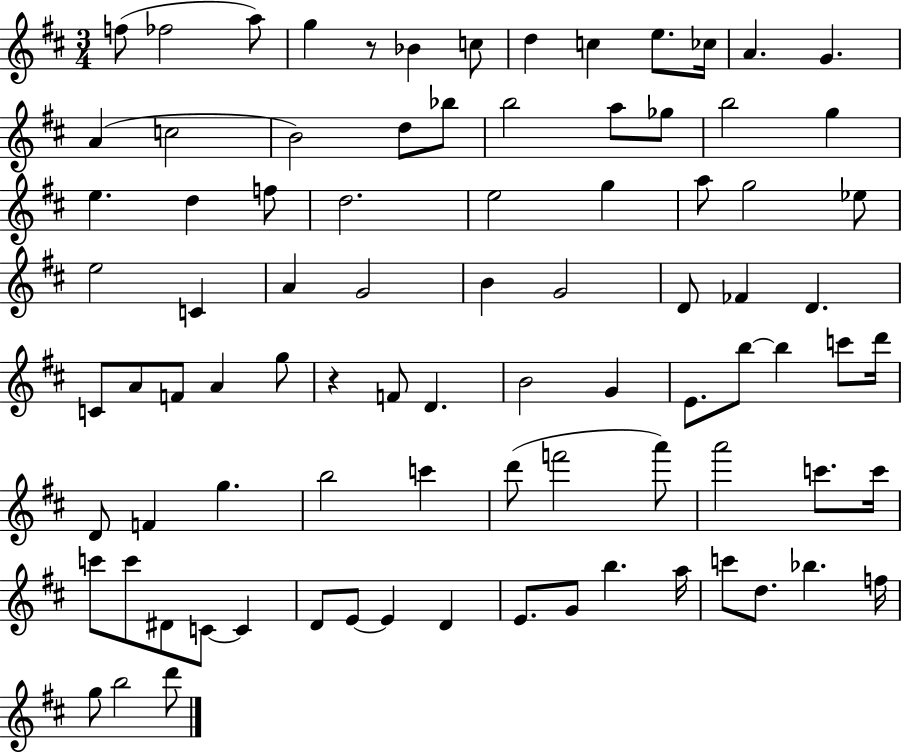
X:1
T:
M:3/4
L:1/8
K:D
(=f _f4 a) | g2 z _B2 =c | d2 =c2 e3/2 _c/2 | A3 G3 |
(A2 =c4 | B4) d _b | b4 a _g | b4 g2 |
e3 d2 =f | d6 | e4 g2 | a g4 _e |
e4 =C2 | A2 G4 | B2 G4 | D _F2 D3 |
=C A =F A2 g | z2 =F D3 | B4 G2 | E3/2 b- b2 =c' d'/2 |
D =F2 g3 | b4 =c'2 | (d' =f'4 a') | a'4 =c'3/2 =c'/2 |
=c' =c' ^D =C- =C2 | D E- E2 D2 | E3/2 G b3 a/2 | =c' d3/2 _b3 =f/2 |
g b4 d' |]